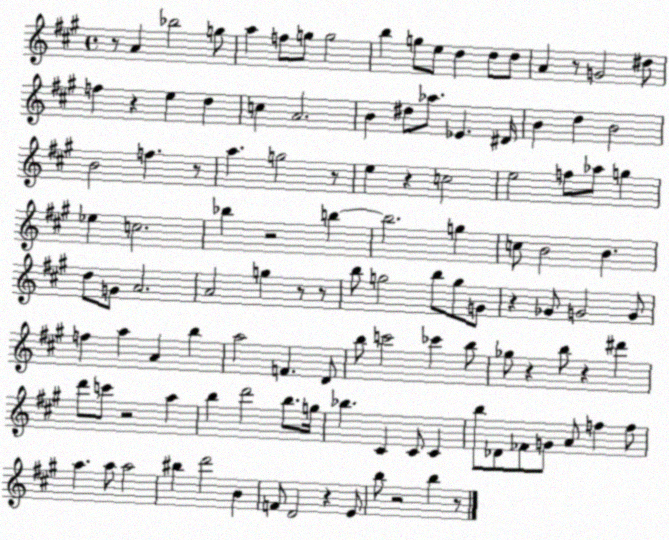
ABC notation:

X:1
T:
M:C
L:1/8
K:A
z A2 _b4 =g | a2 =f =g =g4 | b2 =g e d2 d d | A2 z =G4 ^d |
=f2 z2 e2 d2 | =c2 A6 | B2 ^d _a3/2 _E3 ^D/2 | B2 d2 B4 |
B4 =f3 z | a3 =g4 z | e2 z2 =c4 | e4 =f _a =g2 |
_e2 =c6 | _b2 z4 =b2- | b6 =g2 | =c B4 B3 |
d =G A6 | A4 =g2 z z | b =g4 b =g =G | z2 _G =G4 =G |
=f2 a2 A2 b2 | a4 =F3 D | b =c'4 _c'2 b | _g z2 b z2 ^d'2 |
d' =c' z4 a2 | b2 d'4 b3/2 =g/2 | _b3 C2 C C2 | b _D _F =G A =f2 =f |
a3 a a4 | ^b2 d'4 =B2 | =F D4 z2 E | b z4 b2 z |]